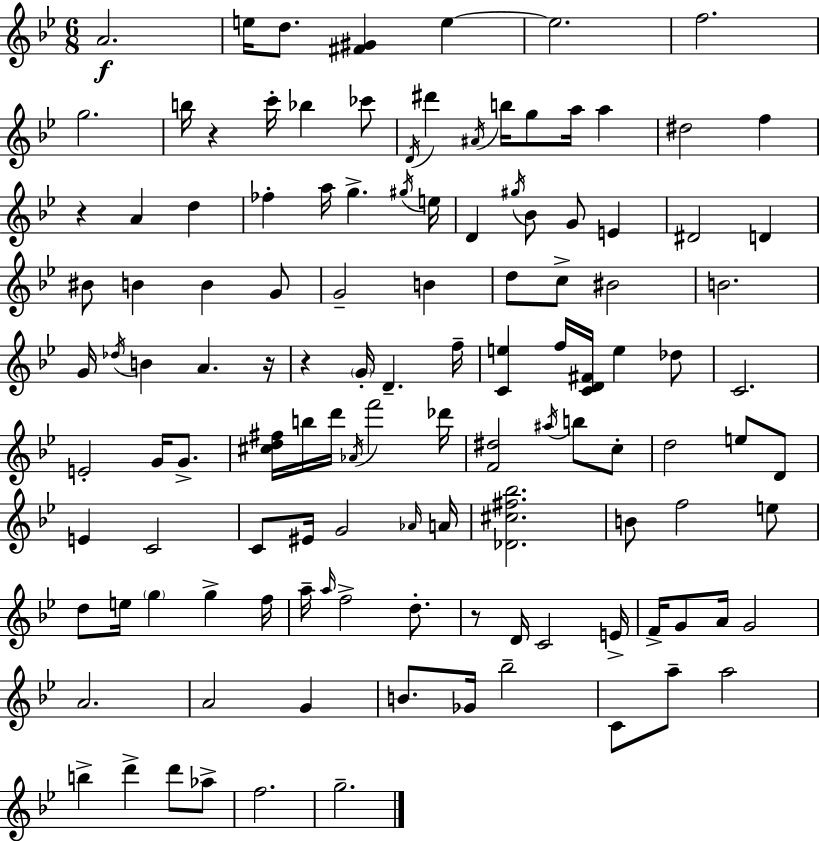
{
  \clef treble
  \numericTimeSignature
  \time 6/8
  \key bes \major
  a'2.\f | e''16 d''8. <fis' gis'>4 e''4~ | e''2. | f''2. | \break g''2. | b''16 r4 c'''16-. bes''4 ces'''8 | \acciaccatura { d'16 } dis'''4 \acciaccatura { ais'16 } b''16 g''8 a''16 a''4 | dis''2 f''4 | \break r4 a'4 d''4 | fes''4-. a''16 g''4.-> \acciaccatura { gis''16 } e''16 | d'4 \acciaccatura { gis''16 } bes'8 g'8 e'4 | dis'2 d'4 | \break bis'8 b'4 b'4 g'8 | g'2-- b'4 | d''8 c''8-> bis'2 | b'2. | \break g'16 \acciaccatura { des''16 } b'4 a'4. r16 | r4 \parenthesize g'16-. d'4.-- f''16-- | <c' e''>4 f''16 <c' d' fis'>16 e''4 des''8 | c'2. | \break e'2-. g'16 g'8.-> | <cis'' d'' fis''>16 b''16 d'''16 \acciaccatura { aes'16 } f'''2 des'''16 | <f' dis''>2 \acciaccatura { ais''16 } b''8 c''8-. | d''2 e''8 d'8 | \break e'4 c'2 | c'8 eis'16 g'2 \grace { aes'16 } a'16 | <des' cis'' fis'' bes''>2. | b'8 f''2 e''8 | \break d''8 e''16 \parenthesize g''4 g''4-> f''16 | a''16-- \grace { a''16 } f''2-> d''8.-. | r8 d'16 c'2 e'16-> | f'16-> g'8 a'16 g'2 | \break a'2. | a'2 g'4 | b'8. ges'16 bes''2-- | c'8 a''8-- a''2 | \break b''4-> d'''4-> d'''8 aes''8-> | f''2. | g''2.-- | \bar "|."
}